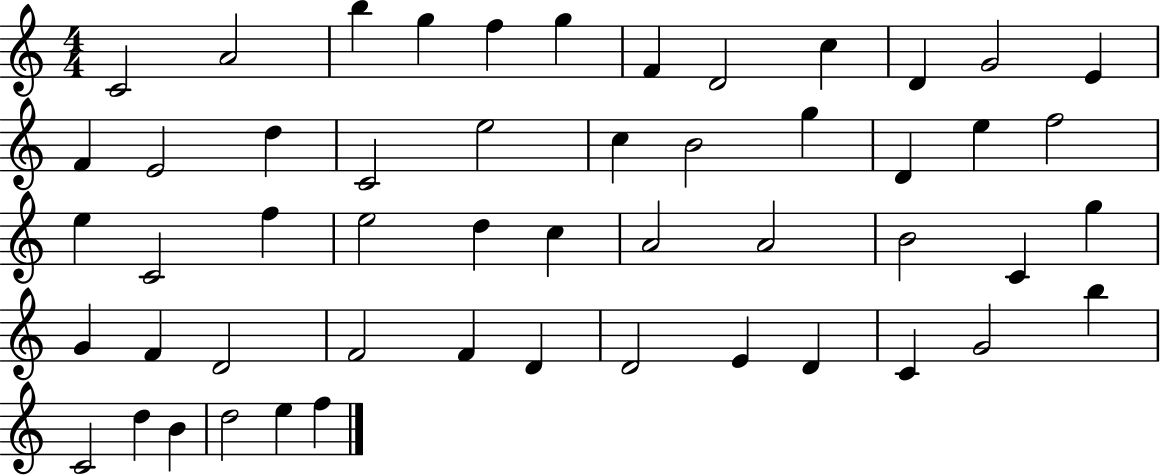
C4/h A4/h B5/q G5/q F5/q G5/q F4/q D4/h C5/q D4/q G4/h E4/q F4/q E4/h D5/q C4/h E5/h C5/q B4/h G5/q D4/q E5/q F5/h E5/q C4/h F5/q E5/h D5/q C5/q A4/h A4/h B4/h C4/q G5/q G4/q F4/q D4/h F4/h F4/q D4/q D4/h E4/q D4/q C4/q G4/h B5/q C4/h D5/q B4/q D5/h E5/q F5/q